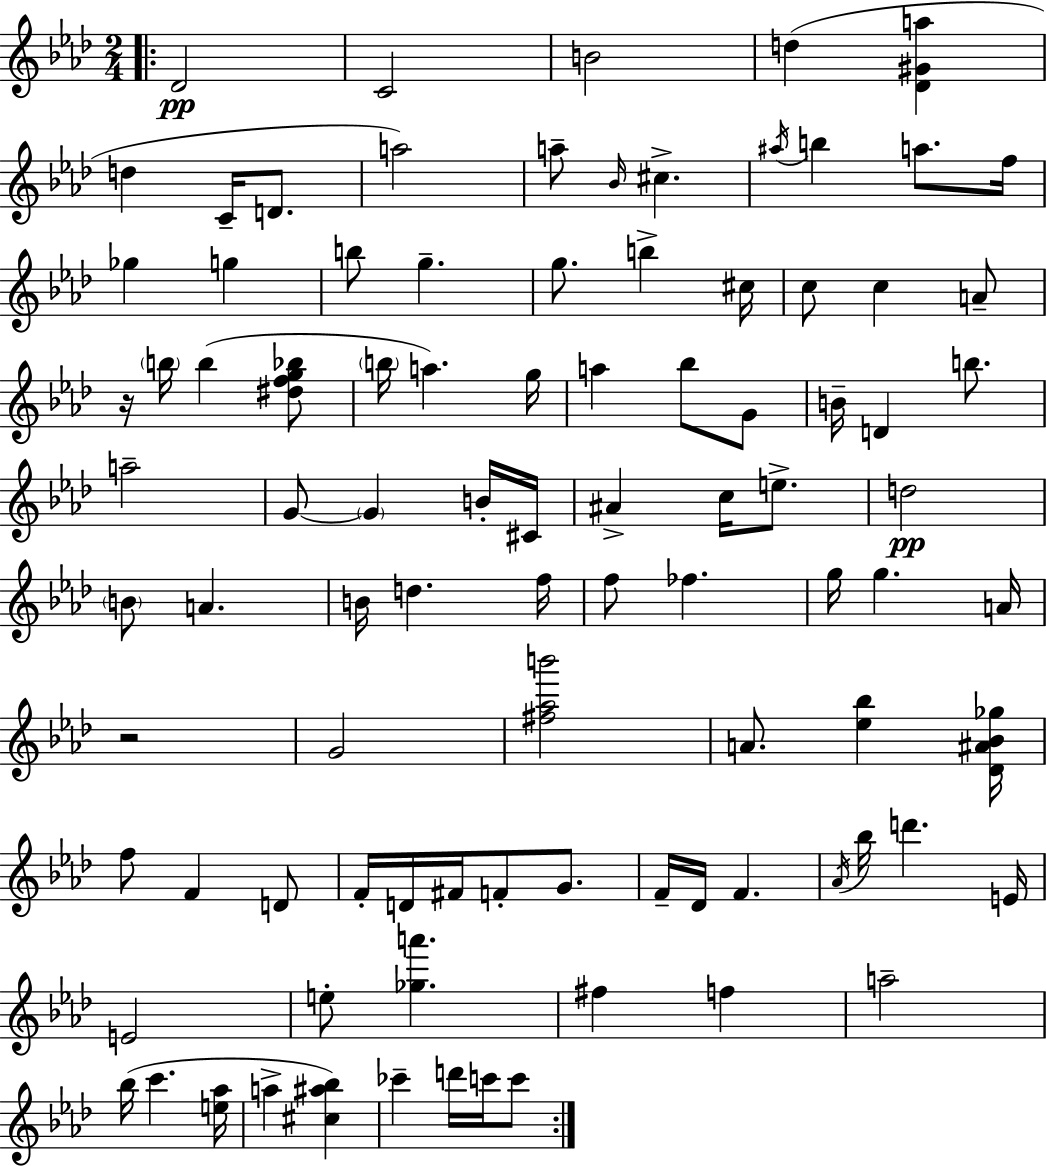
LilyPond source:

{
  \clef treble
  \numericTimeSignature
  \time 2/4
  \key aes \major
  \repeat volta 2 { \bar ".|:" des'2\pp | c'2 | b'2 | d''4( <des' gis' a''>4 | \break d''4 c'16-- d'8. | a''2) | a''8-- \grace { bes'16 } cis''4.-> | \acciaccatura { ais''16 } b''4 a''8. f''16 | \break ges''4 g''4 | b''8 g''4.-- | g''8. b''4-> cis''16 | c''8 c''4 a'8-- | \break r16 \parenthesize b''16 b''4( <dis'' f'' g'' bes''>8 | \parenthesize b''16 a''4.) g''16 | a''4 bes''8 g'8 | b'16-- d'4 b''8. | \break a''2-- | g'8~ \parenthesize g'4 b'16-. cis'16 | ais'4-> c''16 e''8.-> | d''2\pp | \break \parenthesize b'8 a'4. | b'16 d''4. f''16 | f''8 fes''4. | g''16 g''4. a'16 | \break r2 | g'2 | <fis'' aes'' b'''>2 | a'8. <ees'' bes''>4 <des' ais' bes' ges''>16 | \break f''8 f'4 d'8 | f'16-. d'16 fis'16 f'8-. g'8. | f'16-- des'16 f'4. | \acciaccatura { aes'16 } bes''16 d'''4. e'16 | \break e'2 | e''8-. <ges'' a'''>4. | fis''4 f''4 | a''2-- | \break bes''16( c'''4. <e'' aes''>16 | a''4-> <cis'' ais'' bes''>4) | ces'''4-- d'''16 c'''16 c'''8 | }
}